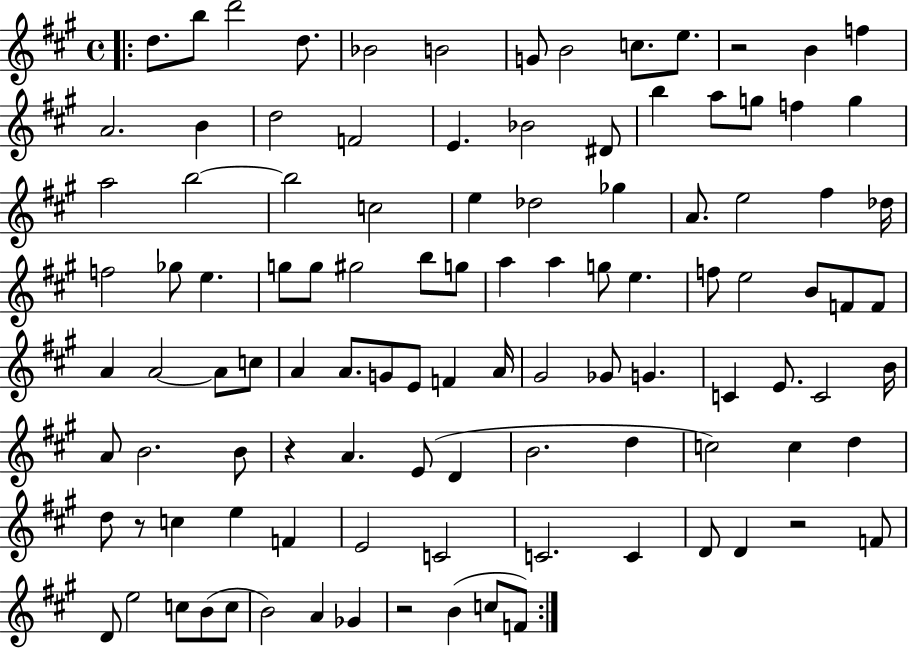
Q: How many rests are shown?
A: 5